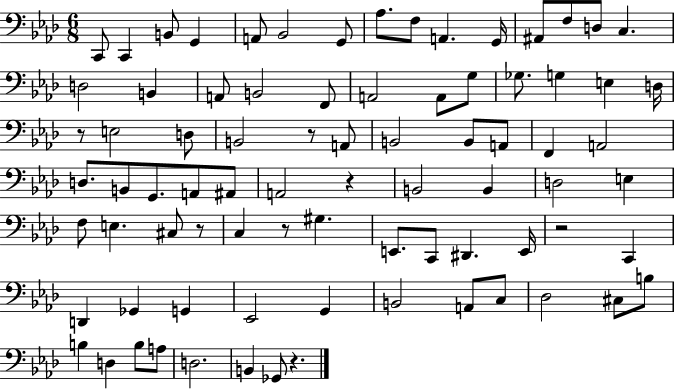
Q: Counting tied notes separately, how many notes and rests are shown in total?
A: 81